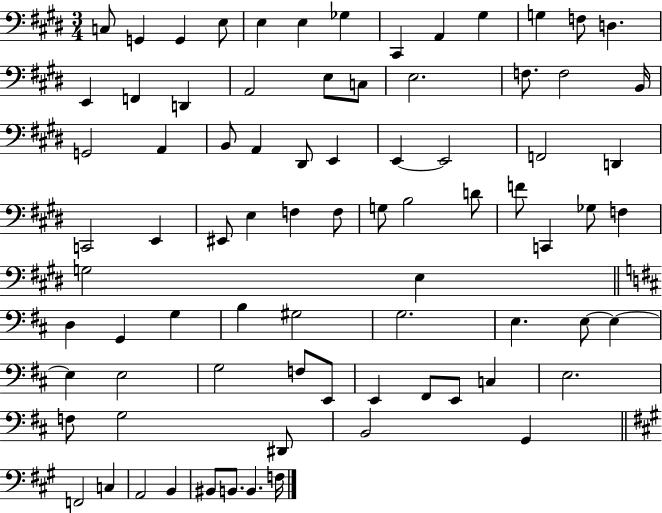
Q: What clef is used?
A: bass